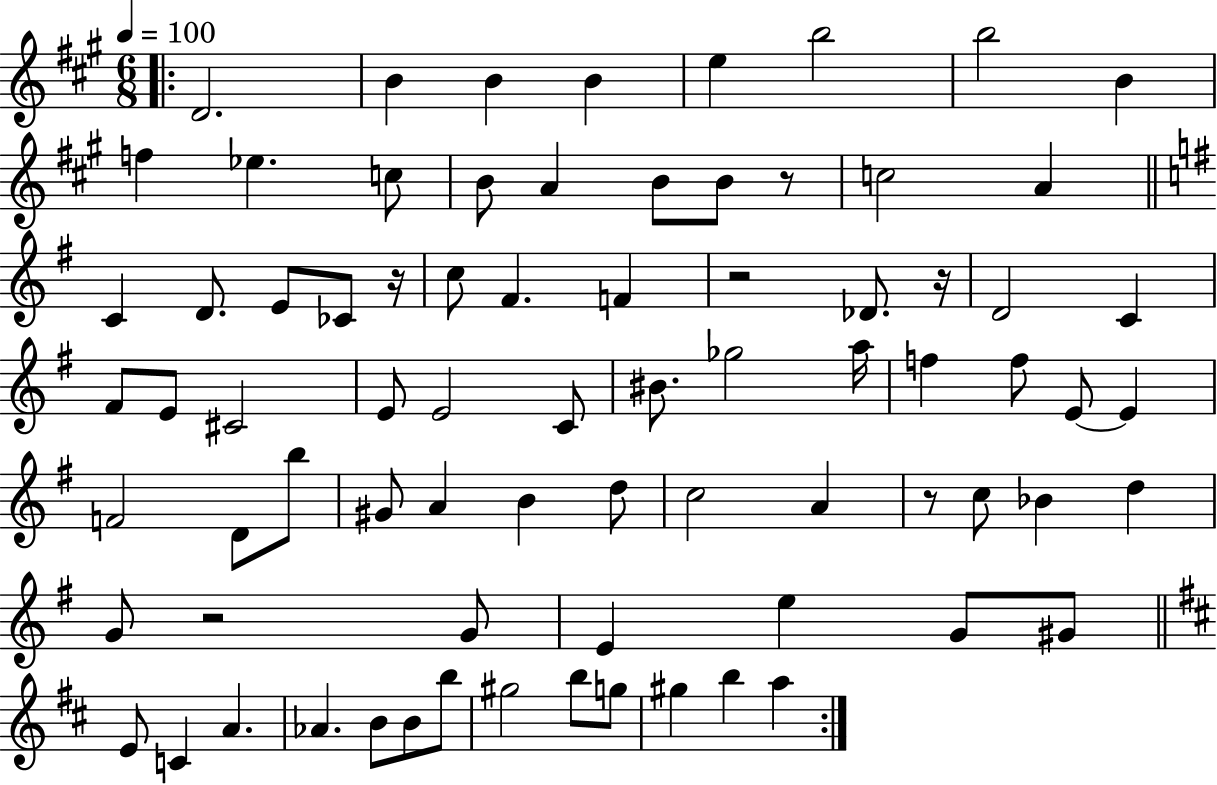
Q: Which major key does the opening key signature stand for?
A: A major